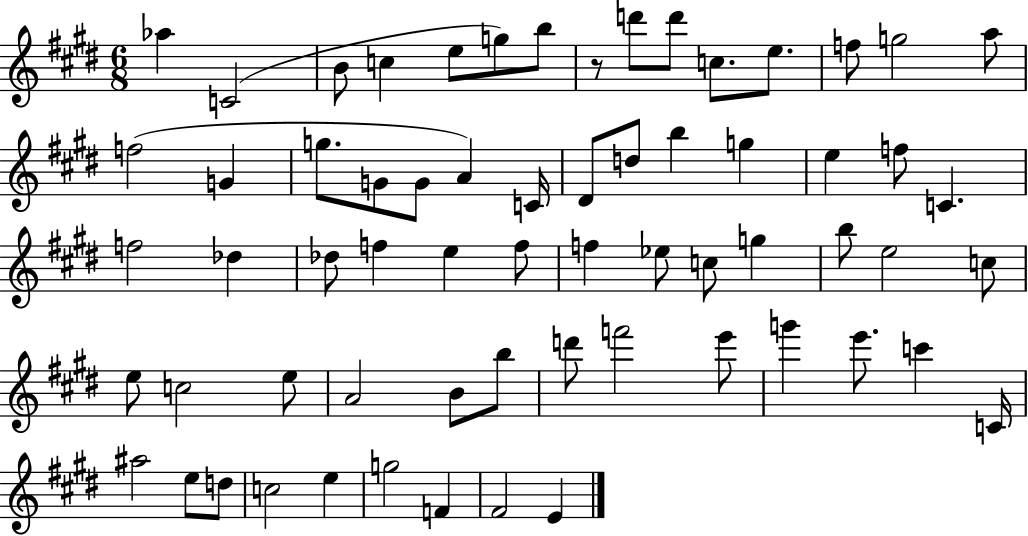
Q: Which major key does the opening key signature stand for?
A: E major